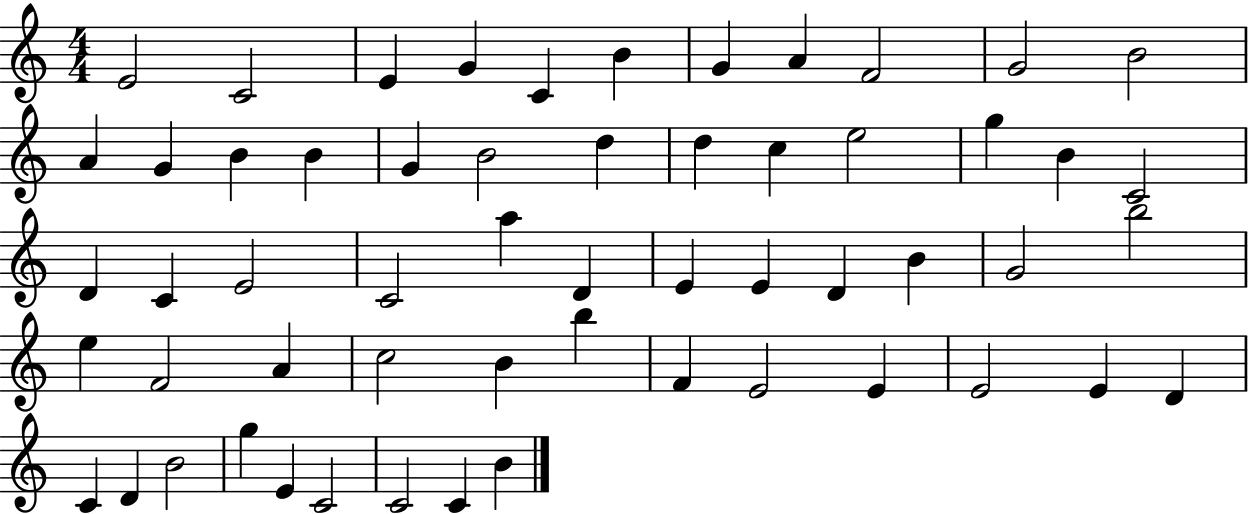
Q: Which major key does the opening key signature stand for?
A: C major